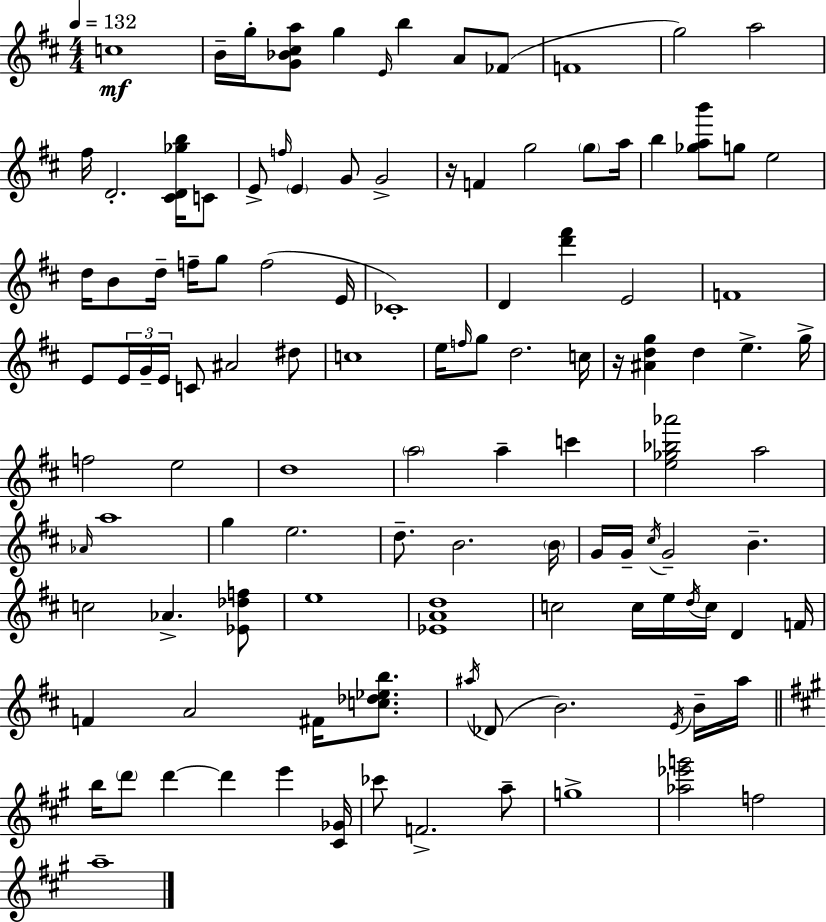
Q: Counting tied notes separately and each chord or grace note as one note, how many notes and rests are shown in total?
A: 115